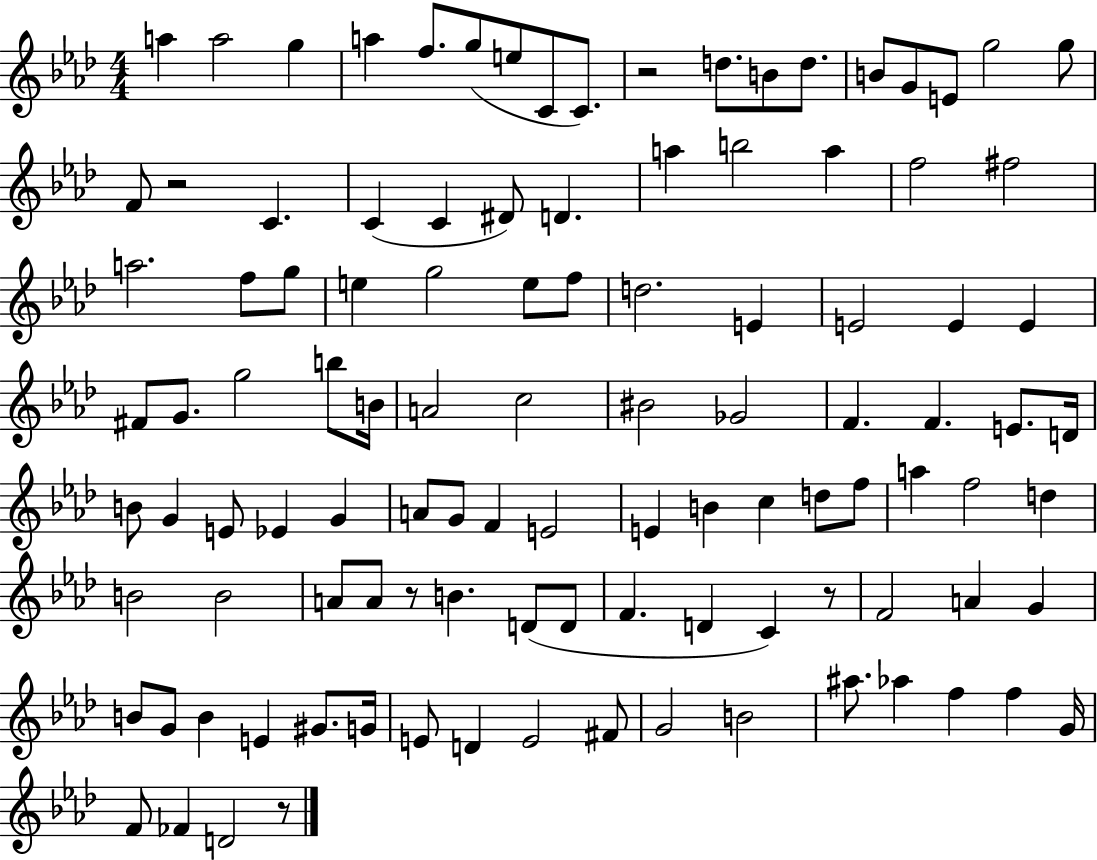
X:1
T:
M:4/4
L:1/8
K:Ab
=a2 =a4 g2 | =a2 f3/2 (g =e C C3/2) | z4 =d3/2 =B =d3/2 | =B G =E g4 g |
F z4 C3 | (C2 C2 ^D) =D3 | =a2 =b4 =a2 | f4 ^f4 |
=a6 f g | =e2 g4 =e f | =d6 =E2 | =E4 =E2 =E2 |
^F G3/2 g4 =b =B/2 | =A4 c4 | ^B4 _G4 | F3 F3 =E3/2 =D/2 |
=B G2 =E _E2 G2 | =A G F2 =E4 | =E2 =B2 c2 =d f | =a2 f4 =d2 |
=B4 =B4 | =A =A z =B3 (=D =D | F3 =D2 C2) z | F4 =A2 G2 |
=B G =B2 =E2 ^G3/2 =G/2 | =E =D2 =E4 ^F | G4 =B4 | ^a3/2 _a2 f2 f2 G/2 |
F _F2 =D4 z |]